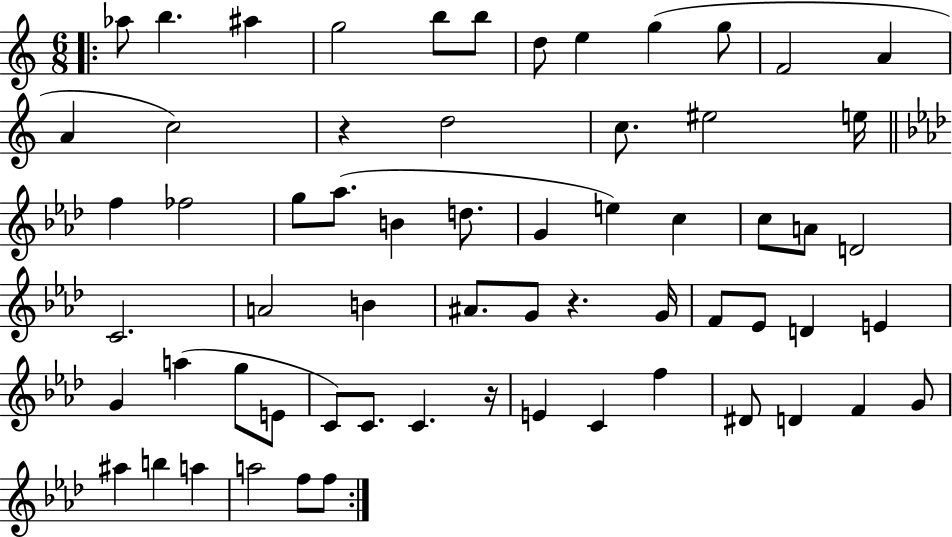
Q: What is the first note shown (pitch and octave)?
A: Ab5